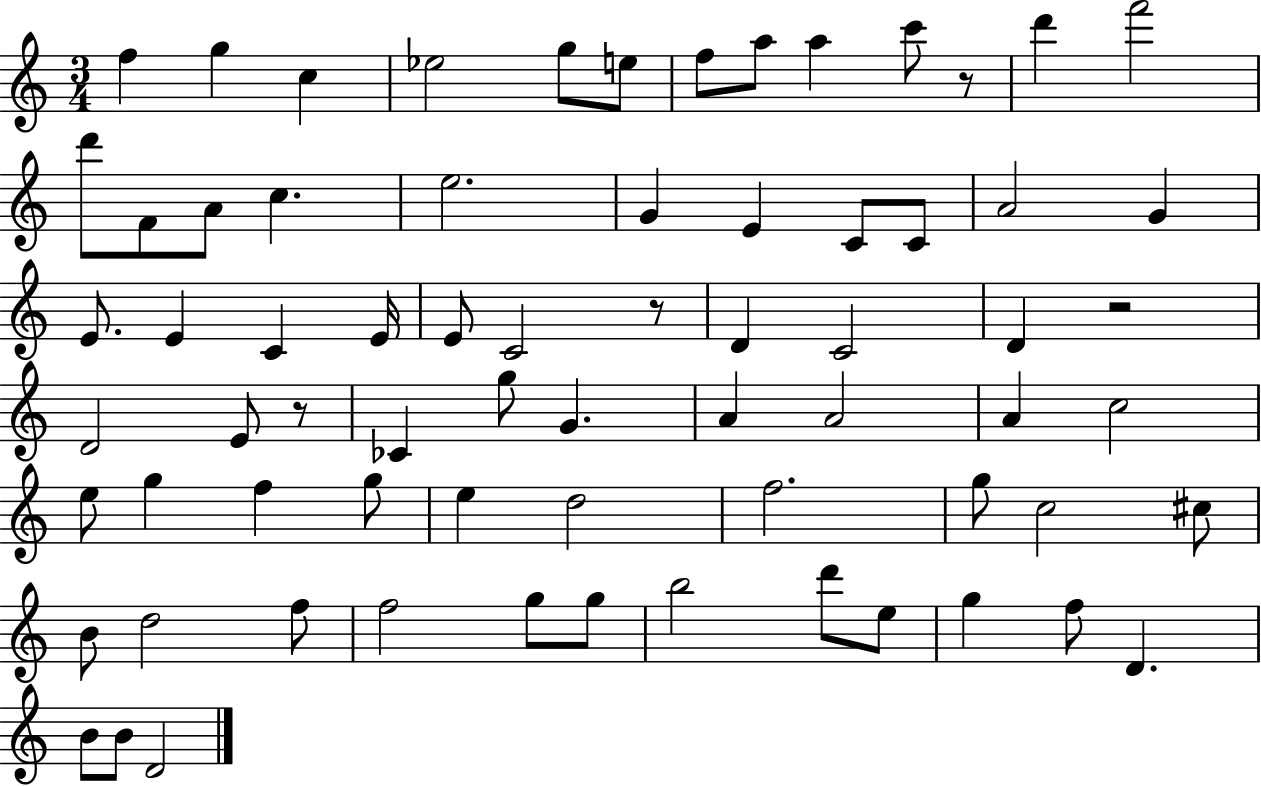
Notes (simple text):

F5/q G5/q C5/q Eb5/h G5/e E5/e F5/e A5/e A5/q C6/e R/e D6/q F6/h D6/e F4/e A4/e C5/q. E5/h. G4/q E4/q C4/e C4/e A4/h G4/q E4/e. E4/q C4/q E4/s E4/e C4/h R/e D4/q C4/h D4/q R/h D4/h E4/e R/e Cb4/q G5/e G4/q. A4/q A4/h A4/q C5/h E5/e G5/q F5/q G5/e E5/q D5/h F5/h. G5/e C5/h C#5/e B4/e D5/h F5/e F5/h G5/e G5/e B5/h D6/e E5/e G5/q F5/e D4/q. B4/e B4/e D4/h